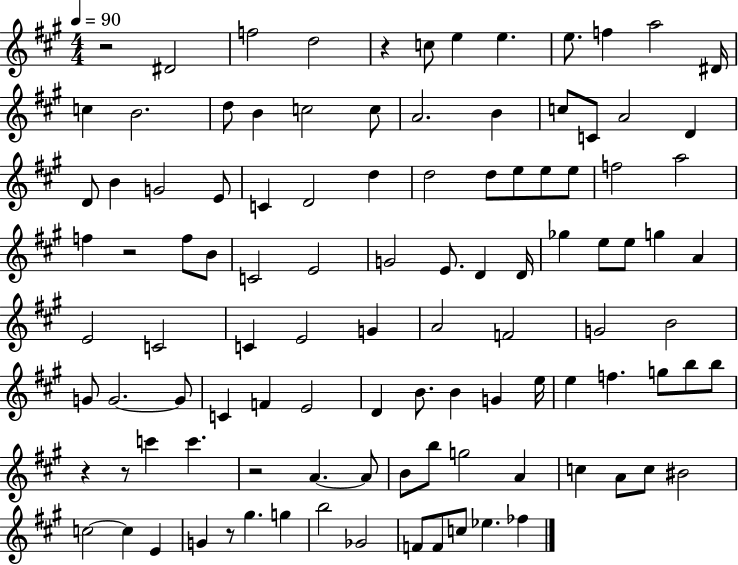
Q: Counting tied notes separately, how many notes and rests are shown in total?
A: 107